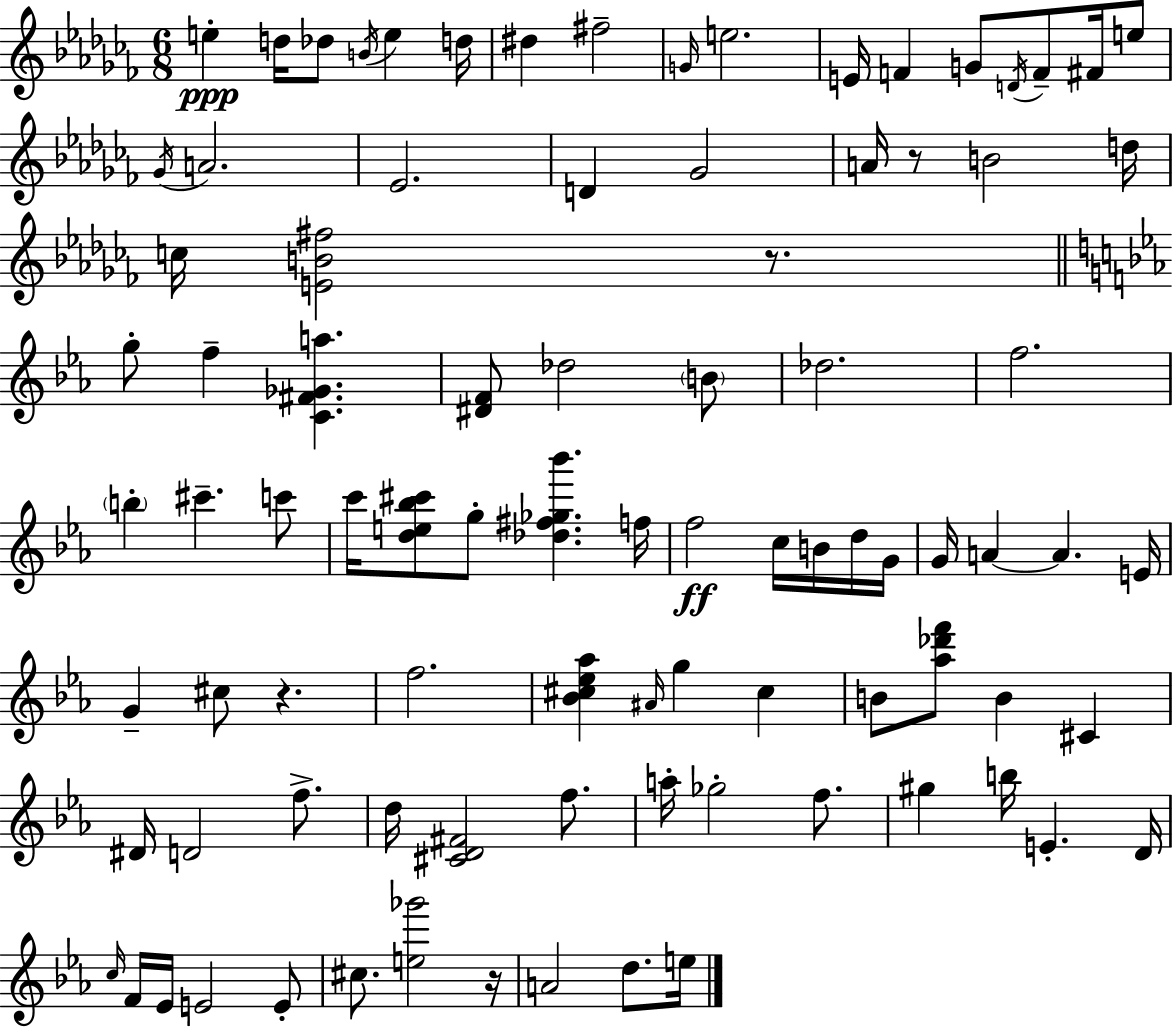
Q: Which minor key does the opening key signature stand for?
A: Ab minor